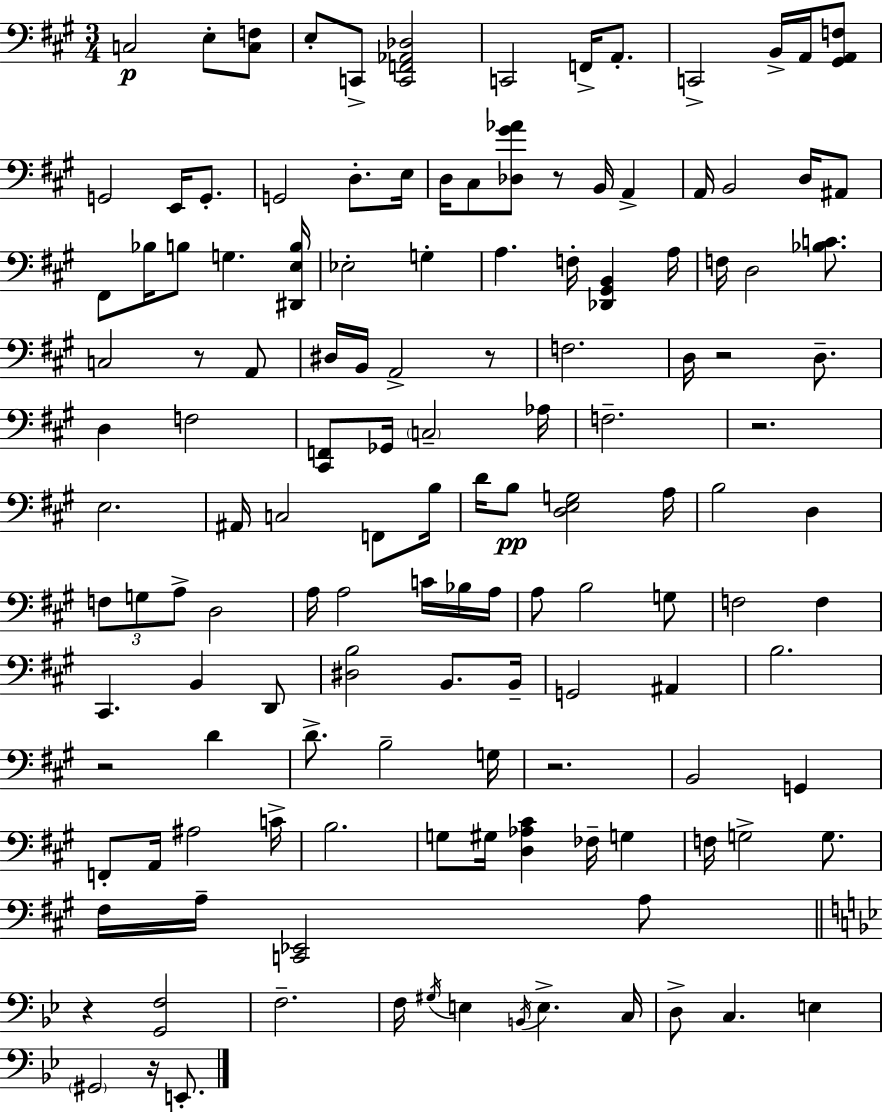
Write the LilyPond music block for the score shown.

{
  \clef bass
  \numericTimeSignature
  \time 3/4
  \key a \major
  c2\p e8-. <c f>8 | e8-. c,8-> <c, f, aes, des>2 | c,2 f,16-> a,8.-. | c,2-> b,16-> a,16 <gis, a, f>8 | \break g,2 e,16 g,8.-. | g,2 d8.-. e16 | d16 cis8 <des gis' aes'>8 r8 b,16 a,4-> | a,16 b,2 d16 ais,8 | \break fis,8 bes16 b8 g4. <dis, e b>16 | ees2-. g4-. | a4. f16-. <des, gis, b,>4 a16 | f16 d2 <bes c'>8. | \break c2 r8 a,8 | dis16 b,16 a,2-> r8 | f2. | d16 r2 d8.-- | \break d4 f2 | <cis, f,>8 ges,16 \parenthesize c2-- aes16 | f2.-- | r2. | \break e2. | ais,16 c2 f,8 b16 | d'16 b8\pp <d e g>2 a16 | b2 d4 | \break \tuplet 3/2 { f8 g8 a8-> } d2 | a16 a2 c'16 bes16 a16 | a8 b2 g8 | f2 f4 | \break cis,4. b,4 d,8 | <dis b>2 b,8. b,16-- | g,2 ais,4 | b2. | \break r2 d'4 | d'8.-> b2-- g16 | r2. | b,2 g,4 | \break f,8-. a,16 ais2 c'16-> | b2. | g8 gis16 <d aes cis'>4 fes16-- g4 | f16 g2-> g8. | \break fis16 a16-- <c, ees,>2 a8 | \bar "||" \break \key bes \major r4 <g, f>2 | f2.-- | f16 \acciaccatura { gis16 } e4 \acciaccatura { b,16 } e4.-> c16 | d8-> c4. e4 | \break \parenthesize gis,2 r16 e,8.-. | \bar "|."
}